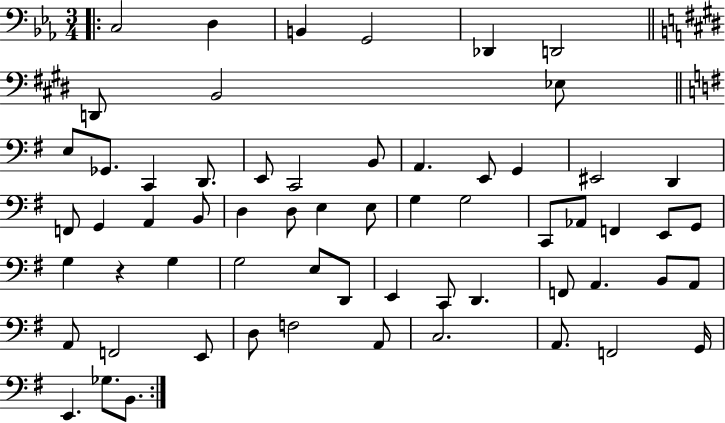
{
  \clef bass
  \numericTimeSignature
  \time 3/4
  \key ees \major
  \repeat volta 2 { \bar ".|:" c2 d4 | b,4 g,2 | des,4 d,2 | \bar "||" \break \key e \major d,8 b,2 ees8 | \bar "||" \break \key g \major e8 ges,8. c,4 d,8. | e,8 c,2 b,8 | a,4. e,8 g,4 | eis,2 d,4 | \break f,8 g,4 a,4 b,8 | d4 d8 e4 e8 | g4 g2 | c,8 aes,8 f,4 e,8 g,8 | \break g4 r4 g4 | g2 e8 d,8 | e,4 c,8 d,4. | f,8 a,4. b,8 a,8 | \break a,8 f,2 e,8 | d8 f2 a,8 | c2. | a,8. f,2 g,16 | \break e,4. ges8. b,8. | }
}